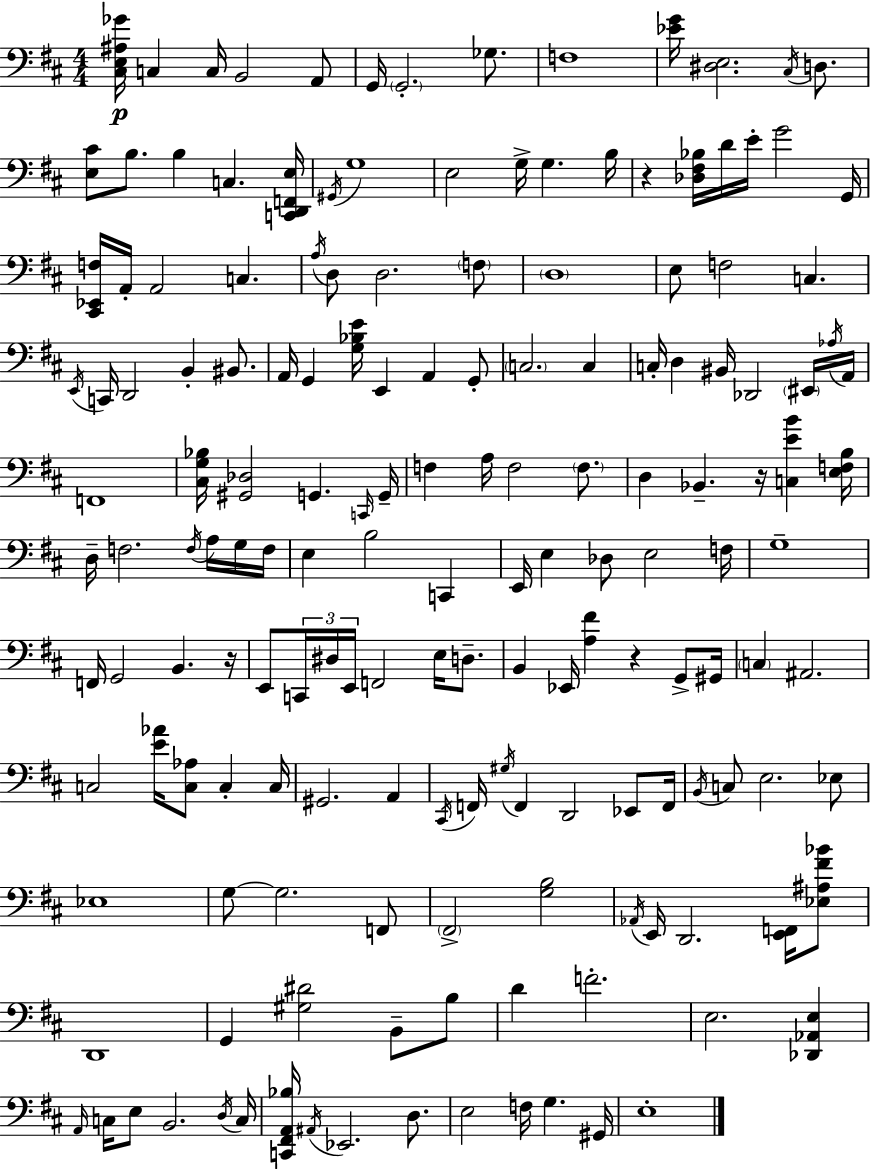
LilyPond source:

{
  \clef bass
  \numericTimeSignature
  \time 4/4
  \key d \major
  <cis e ais ges'>16\p c4 c16 b,2 a,8 | g,16 \parenthesize g,2.-. ges8. | f1 | <ees' g'>16 <dis e>2. \acciaccatura { cis16 } d8. | \break <e cis'>8 b8. b4 c4. <c, d, f, e>16 | \acciaccatura { gis,16 } g1 | e2 g16-> g4. b16 | r4 <des fis bes>16 d'16 e'16-. g'2 g,16 | \break <cis, ees, f>16 a,16-. a,2 c4. | \acciaccatura { a16 } d8 d2. \parenthesize f8 | \parenthesize d1 | e8 f2 c4. | \break \acciaccatura { e,16 } c,16 d,2 b,4-. bis,8. | a,16 g,4 <g bes e'>16 e,4 a,4 g,8-. | \parenthesize c2. c4 | c16-. d4 bis,16 des,2 \parenthesize eis,16 \acciaccatura { aes16 } a,16 | \break f,1 | <cis g bes>16 <gis, des>2 g,4. \grace { c,16 } g,16-- | f4 a16 f2 \parenthesize f8. | d4 bes,4.-- r16 <c e' b'>4 <e f b>16 | \break d16-- f2. \acciaccatura { f16 } a16 g16 f16 | e4 b2 c,4 | e,16 e4 des8 e2 f16 | g1-- | \break f,16 g,2 b,4. r16 | e,8 \tuplet 3/2 { c,16 dis16 e,16 } f,2 e16 d8.-- | b,4 ees,16 <a fis'>4 r4 g,8-> gis,16 | \parenthesize c4 ais,2. | \break c2 <e' aes'>16 <c aes>8 c4-. c16 | gis,2. a,4 | \acciaccatura { cis,16 } f,16 \acciaccatura { gis16 } f,4 d,2 ees,8 f,16 | \acciaccatura { b,16 } c8 e2. ees8 | \break ees1 | g8~ g2. f,8 | \parenthesize fis,2-> <g b>2 | \acciaccatura { aes,16 } e,16 d,2. <e, f,>16 <ees ais fis' bes'>8 | \break d,1 | g,4 <gis dis'>2 b,8-- b8 | d'4 f'2.-. | e2. <des, aes, e>4 | \break \grace { a,16 } c16 e8 b,2. \acciaccatura { d16 } c16 | <c, fis, a, bes>16 \acciaccatura { ais,16 } ees,2. d8. | e2 f16 g4. gis,16 | e1-. | \break \bar "|."
}